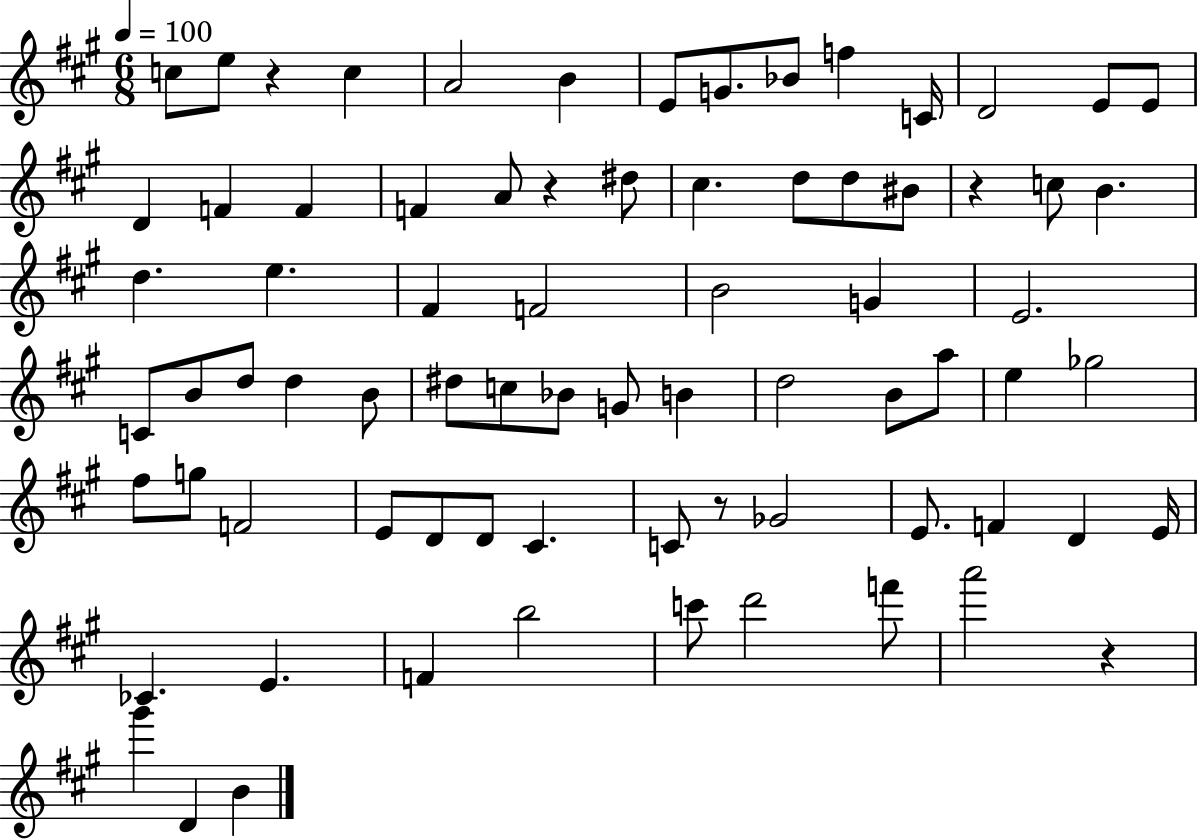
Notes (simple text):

C5/e E5/e R/q C5/q A4/h B4/q E4/e G4/e. Bb4/e F5/q C4/s D4/h E4/e E4/e D4/q F4/q F4/q F4/q A4/e R/q D#5/e C#5/q. D5/e D5/e B#4/e R/q C5/e B4/q. D5/q. E5/q. F#4/q F4/h B4/h G4/q E4/h. C4/e B4/e D5/e D5/q B4/e D#5/e C5/e Bb4/e G4/e B4/q D5/h B4/e A5/e E5/q Gb5/h F#5/e G5/e F4/h E4/e D4/e D4/e C#4/q. C4/e R/e Gb4/h E4/e. F4/q D4/q E4/s Cb4/q. E4/q. F4/q B5/h C6/e D6/h F6/e A6/h R/q G#6/q D4/q B4/q